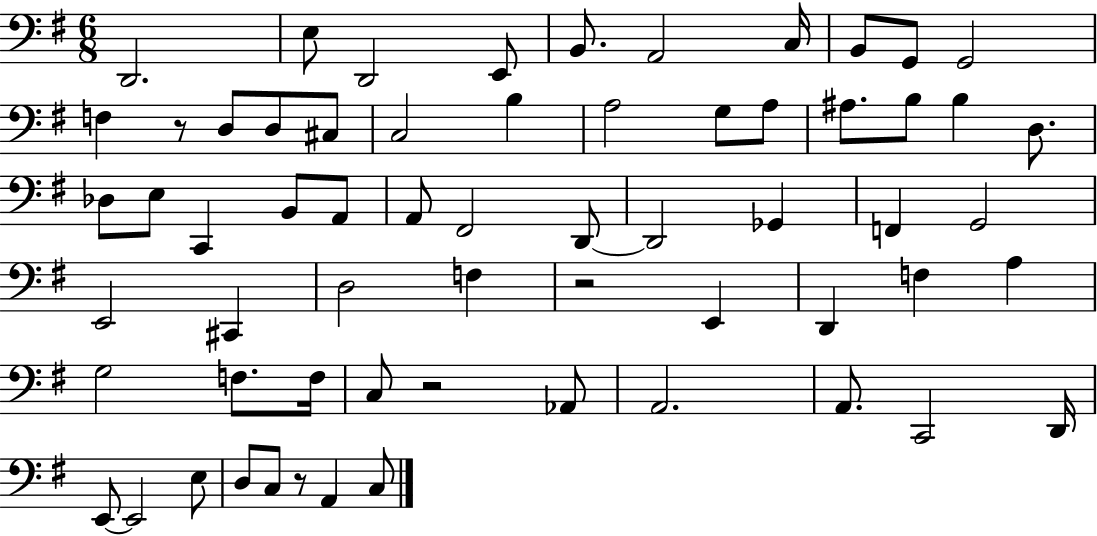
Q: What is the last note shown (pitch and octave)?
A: C3